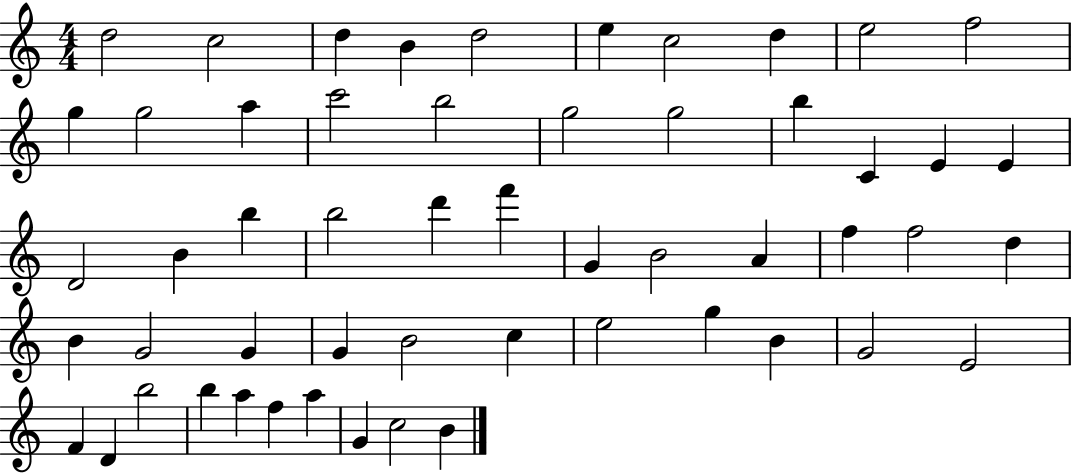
D5/h C5/h D5/q B4/q D5/h E5/q C5/h D5/q E5/h F5/h G5/q G5/h A5/q C6/h B5/h G5/h G5/h B5/q C4/q E4/q E4/q D4/h B4/q B5/q B5/h D6/q F6/q G4/q B4/h A4/q F5/q F5/h D5/q B4/q G4/h G4/q G4/q B4/h C5/q E5/h G5/q B4/q G4/h E4/h F4/q D4/q B5/h B5/q A5/q F5/q A5/q G4/q C5/h B4/q